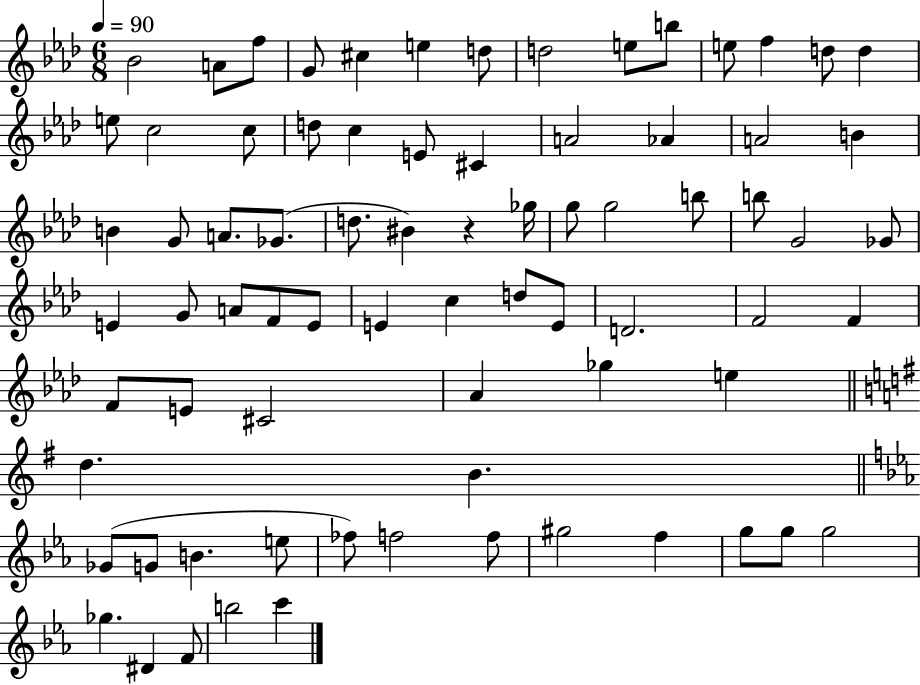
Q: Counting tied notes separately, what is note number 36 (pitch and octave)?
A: B5